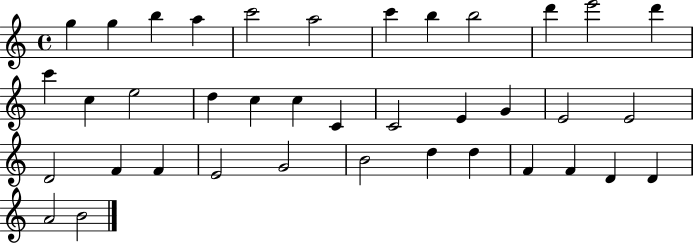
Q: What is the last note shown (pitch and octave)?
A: B4